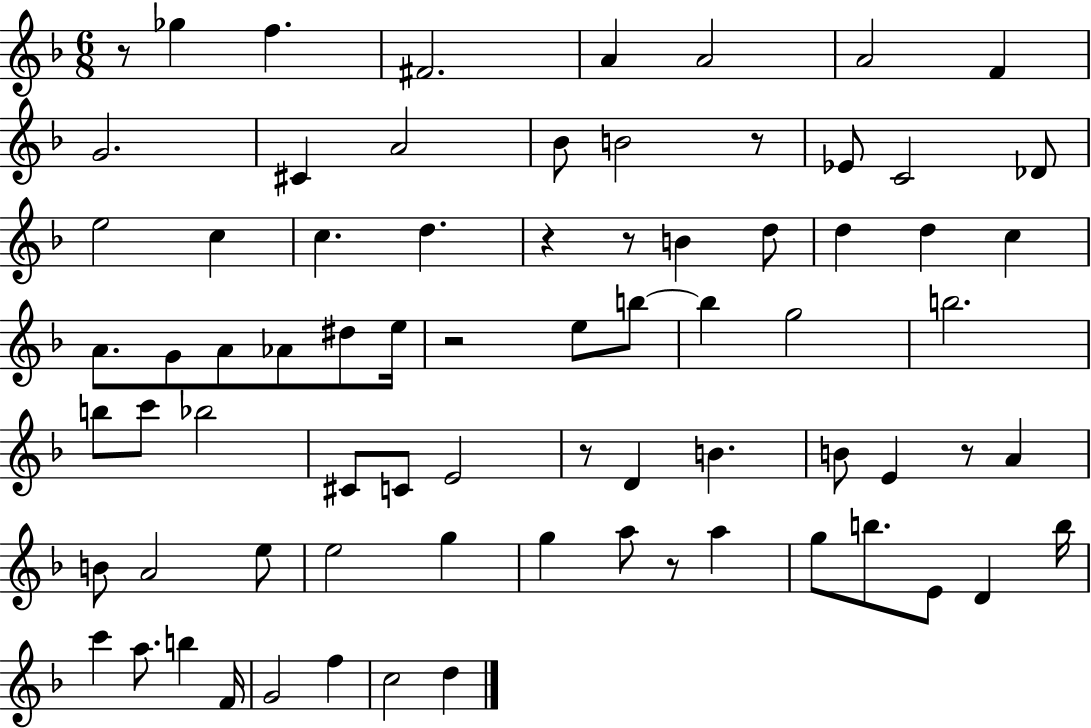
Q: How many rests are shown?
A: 8